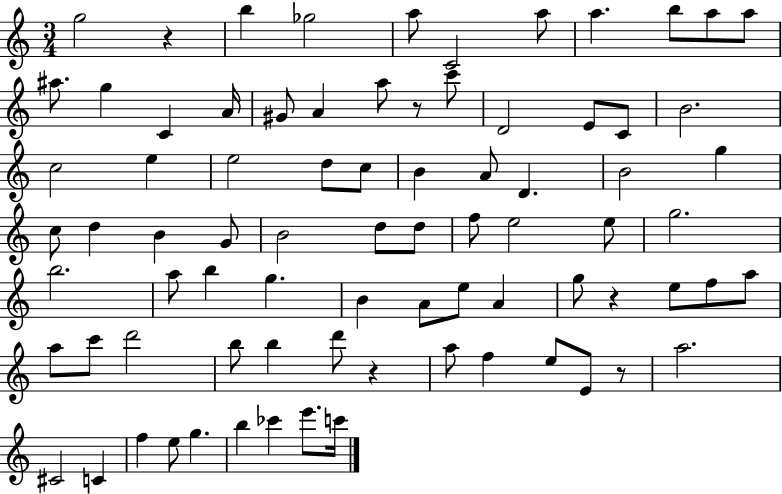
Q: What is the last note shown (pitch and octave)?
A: C6